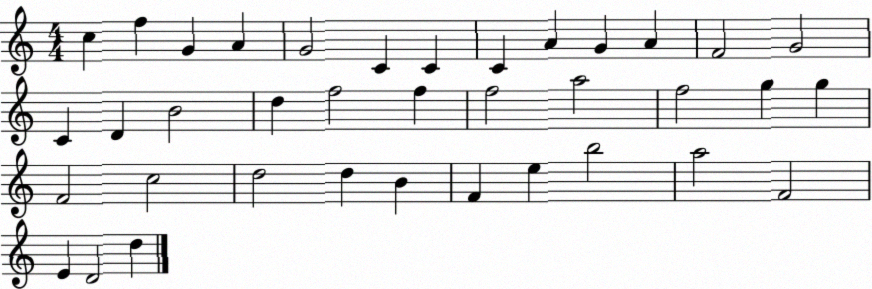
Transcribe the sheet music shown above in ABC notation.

X:1
T:
M:4/4
L:1/8
K:C
c2 f2 G2 A2 | G4 C2 C2 | C2 A2 G2 A2 | F4 G4 |
C2 D2 B4 | d2 f4 f2 | f4 a4 | f4 g2 g2 |
F4 c4 | d4 d2 B2 | F2 e2 b4 | a4 F4 |
E2 D4 d2 |]